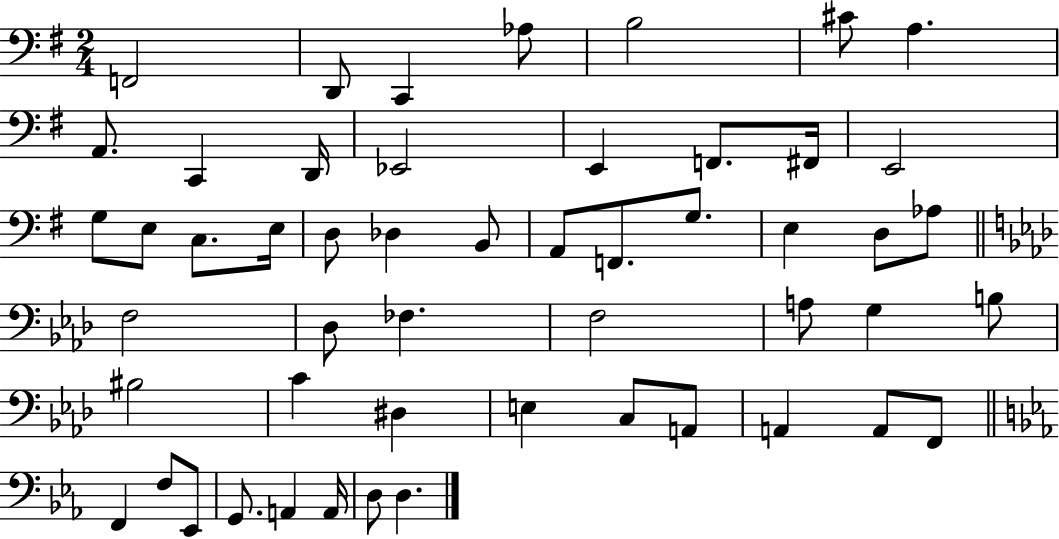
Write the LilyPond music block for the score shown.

{
  \clef bass
  \numericTimeSignature
  \time 2/4
  \key g \major
  f,2 | d,8 c,4 aes8 | b2 | cis'8 a4. | \break a,8. c,4 d,16 | ees,2 | e,4 f,8. fis,16 | e,2 | \break g8 e8 c8. e16 | d8 des4 b,8 | a,8 f,8. g8. | e4 d8 aes8 | \break \bar "||" \break \key aes \major f2 | des8 fes4. | f2 | a8 g4 b8 | \break bis2 | c'4 dis4 | e4 c8 a,8 | a,4 a,8 f,8 | \break \bar "||" \break \key ees \major f,4 f8 ees,8 | g,8. a,4 a,16 | d8 d4. | \bar "|."
}